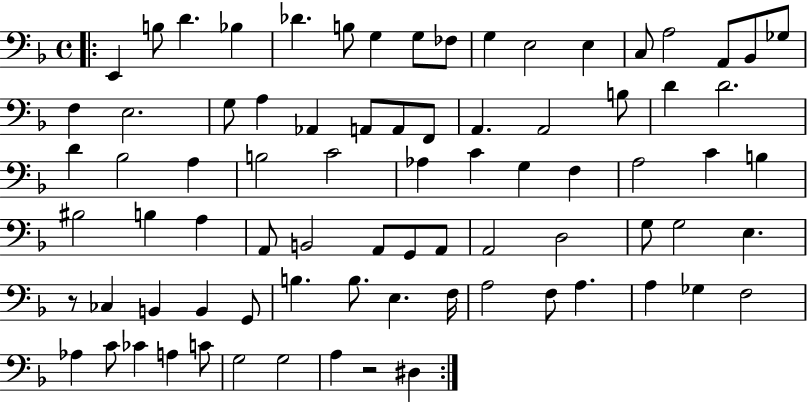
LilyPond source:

{
  \clef bass
  \time 4/4
  \defaultTimeSignature
  \key f \major
  \repeat volta 2 { \bar ".|:" e,4 b8 d'4. bes4 | des'4. b8 g4 g8 fes8 | g4 e2 e4 | c8 a2 a,8 bes,8 ges8 | \break f4 e2. | g8 a4 aes,4 a,8 a,8 f,8 | a,4. a,2 b8 | d'4 d'2. | \break d'4 bes2 a4 | b2 c'2 | aes4 c'4 g4 f4 | a2 c'4 b4 | \break bis2 b4 a4 | a,8 b,2 a,8 g,8 a,8 | a,2 d2 | g8 g2 e4. | \break r8 ces4 b,4 b,4 g,8 | b4. b8. e4. f16 | a2 f8 a4. | a4 ges4 f2 | \break aes4 c'8 ces'4 a4 c'8 | g2 g2 | a4 r2 dis4 | }
}